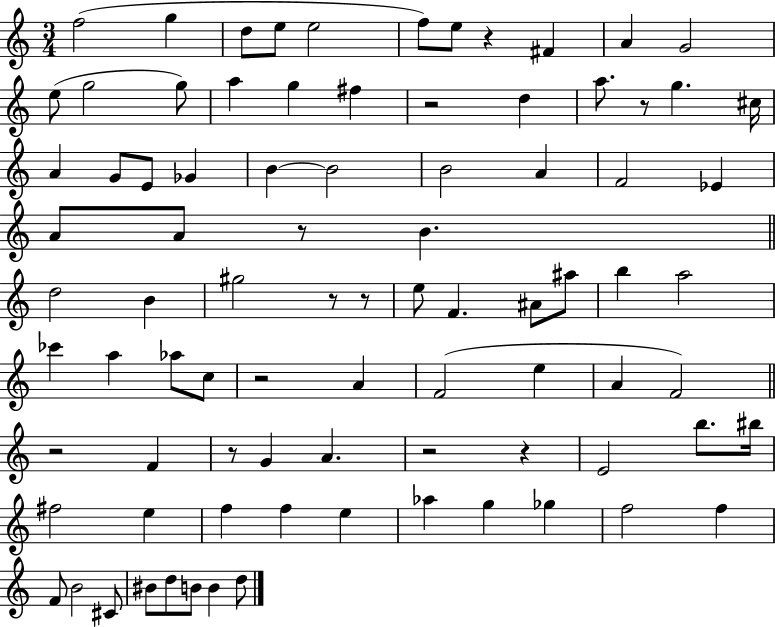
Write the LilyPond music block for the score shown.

{
  \clef treble
  \numericTimeSignature
  \time 3/4
  \key c \major
  f''2( g''4 | d''8 e''8 e''2 | f''8) e''8 r4 fis'4 | a'4 g'2 | \break e''8( g''2 g''8) | a''4 g''4 fis''4 | r2 d''4 | a''8. r8 g''4. cis''16 | \break a'4 g'8 e'8 ges'4 | b'4~ b'2 | b'2 a'4 | f'2 ees'4 | \break a'8 a'8 r8 b'4. | \bar "||" \break \key a \minor d''2 b'4 | gis''2 r8 r8 | e''8 f'4. ais'8 ais''8 | b''4 a''2 | \break ces'''4 a''4 aes''8 c''8 | r2 a'4 | f'2( e''4 | a'4 f'2) | \break \bar "||" \break \key c \major r2 f'4 | r8 g'4 a'4. | r2 r4 | e'2 b''8. bis''16 | \break fis''2 e''4 | f''4 f''4 e''4 | aes''4 g''4 ges''4 | f''2 f''4 | \break f'8 b'2 cis'8 | bis'8 d''8 b'8 b'4 d''8 | \bar "|."
}